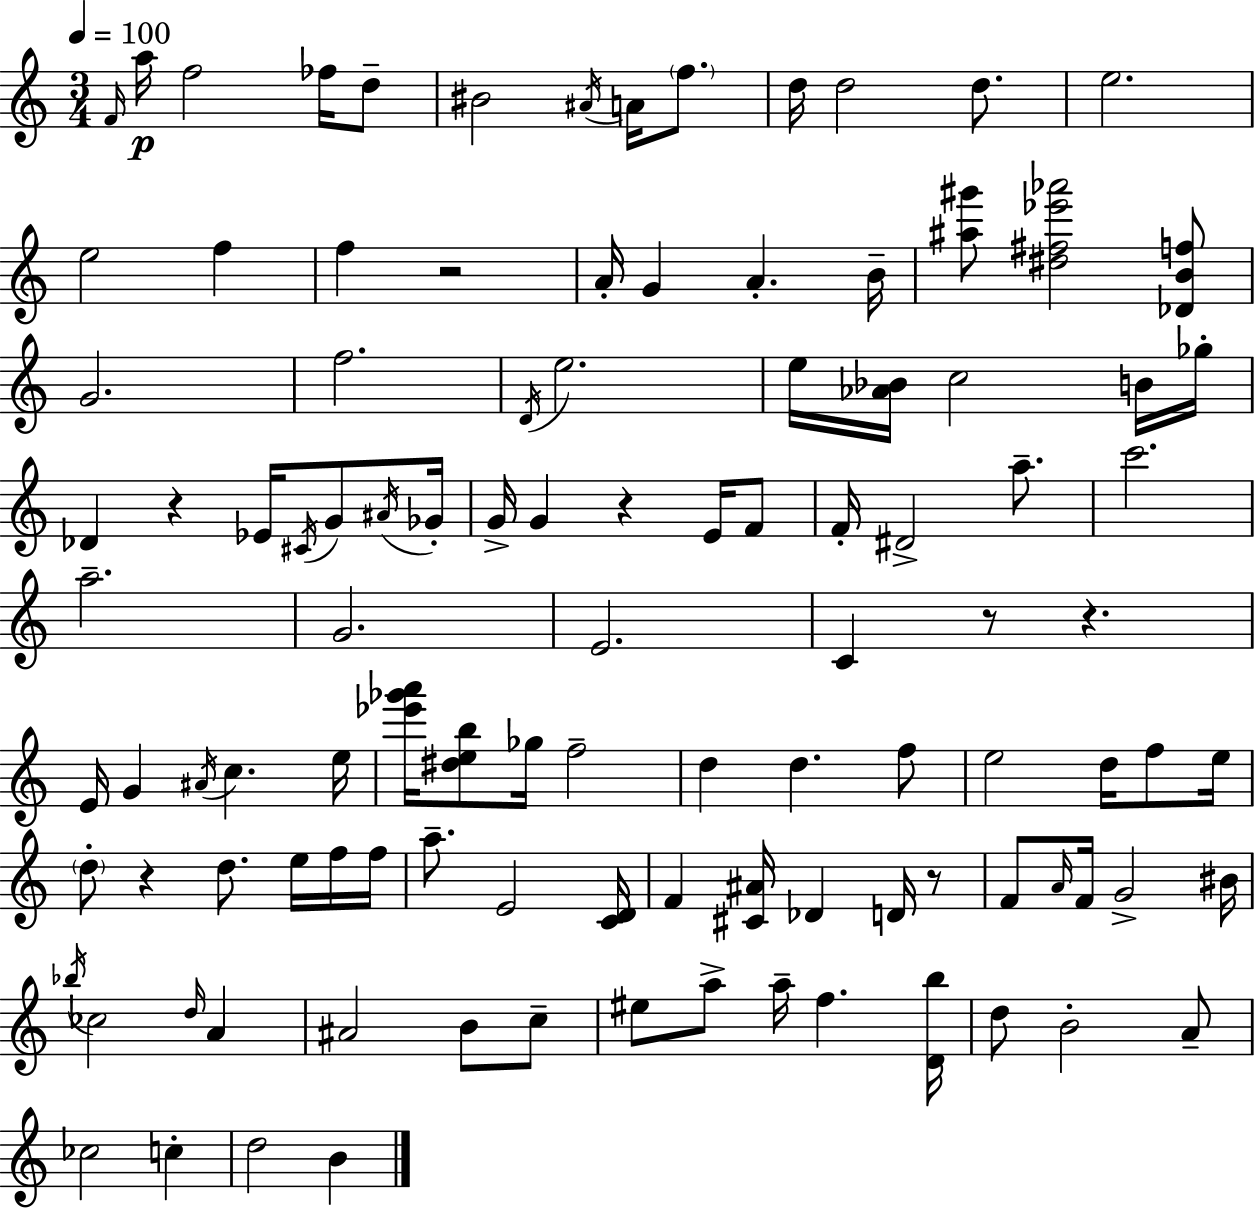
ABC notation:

X:1
T:
M:3/4
L:1/8
Q:1/4=100
K:Am
{F/2} !p!a/2 f4 _f/2 !tenuto!d | ^B4 {/^A/2} =A/2 f3/2 | d/2 d4 d3/2 | e6 |
e4 f2 | f2 z4 | .A/2 G2 .A3 !tenuto!B/2 | [^a^g'] [^d^f_e'_a']4 [_DB=f] |
G6 | f6 | {/D/2} e6 | e/2 [_A_B]/2 c4 =B/2 ._g/2 |
_D2 z2 _E/2 {/^C/2} G {/^A/2} ._G/2 | !accent!G/2 G2 z2 E/2 F | .F/2 !accent!^D4 !tenuto!a3/2 | c'6 |
!tenuto!a6 | G6 | E6 | C2 z z3 |
E/2 G2 {/^A/2} c3 e/2 | [_e'_g'a']/2 [^d=eb] _g/2 !tenuto!f4 | d2 d3 f | e4 d/2 f e/2 |
.d z2 d3/2 e/2 f/2 f/2 | !tenuto!a3/2 E4 [CD]/2 | F2 [^C^A]/2 _D2 =D/2 z | F {A/2} F/2 !accent!G4 ^B/2 |
{/_b/2} _c4 {d/2} A2 | ^A4 B !tenuto!c | ^e !accent!a !tenuto!a/2 f3 [Db]/2 | d .B4 !tenuto!A |
_c4 .=c2 | d4 B2 |]